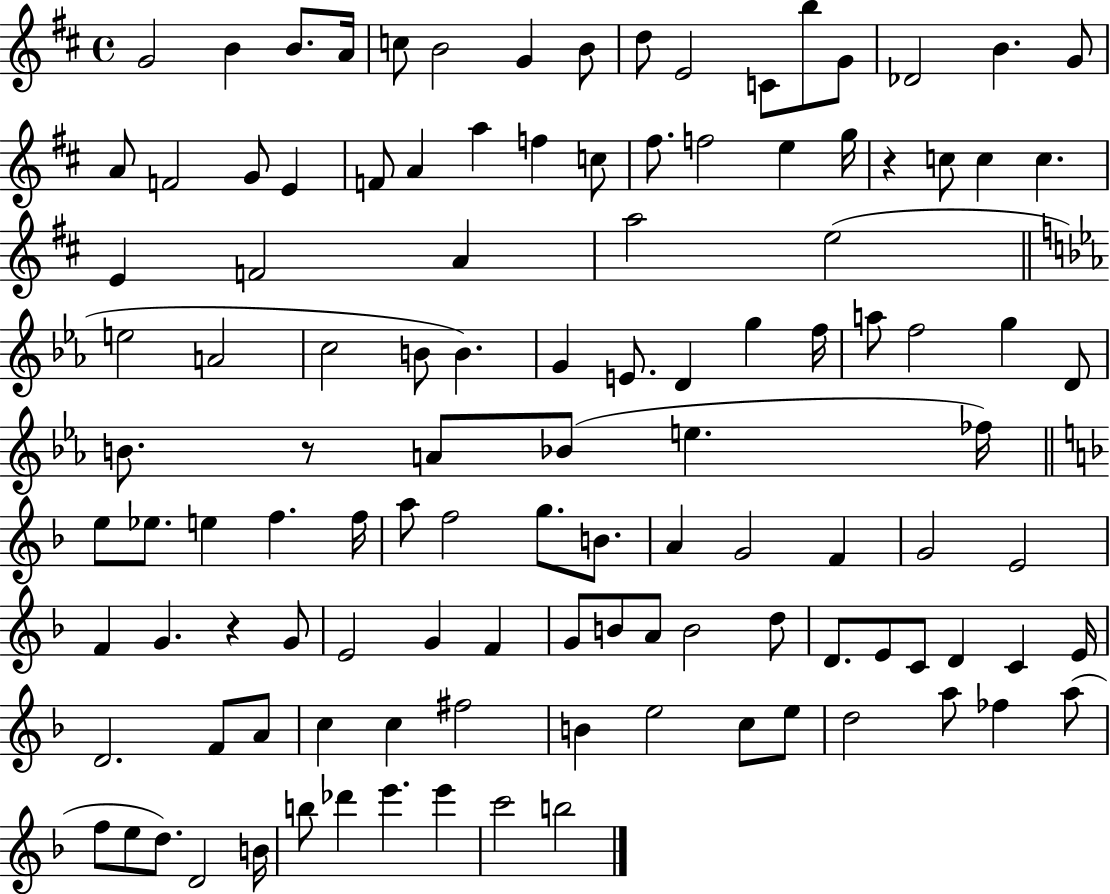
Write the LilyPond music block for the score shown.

{
  \clef treble
  \time 4/4
  \defaultTimeSignature
  \key d \major
  g'2 b'4 b'8. a'16 | c''8 b'2 g'4 b'8 | d''8 e'2 c'8 b''8 g'8 | des'2 b'4. g'8 | \break a'8 f'2 g'8 e'4 | f'8 a'4 a''4 f''4 c''8 | fis''8. f''2 e''4 g''16 | r4 c''8 c''4 c''4. | \break e'4 f'2 a'4 | a''2 e''2( | \bar "||" \break \key ees \major e''2 a'2 | c''2 b'8 b'4.) | g'4 e'8. d'4 g''4 f''16 | a''8 f''2 g''4 d'8 | \break b'8. r8 a'8 bes'8( e''4. fes''16) | \bar "||" \break \key f \major e''8 ees''8. e''4 f''4. f''16 | a''8 f''2 g''8. b'8. | a'4 g'2 f'4 | g'2 e'2 | \break f'4 g'4. r4 g'8 | e'2 g'4 f'4 | g'8 b'8 a'8 b'2 d''8 | d'8. e'8 c'8 d'4 c'4 e'16 | \break d'2. f'8 a'8 | c''4 c''4 fis''2 | b'4 e''2 c''8 e''8 | d''2 a''8 fes''4 a''8( | \break f''8 e''8 d''8.) d'2 b'16 | b''8 des'''4 e'''4. e'''4 | c'''2 b''2 | \bar "|."
}